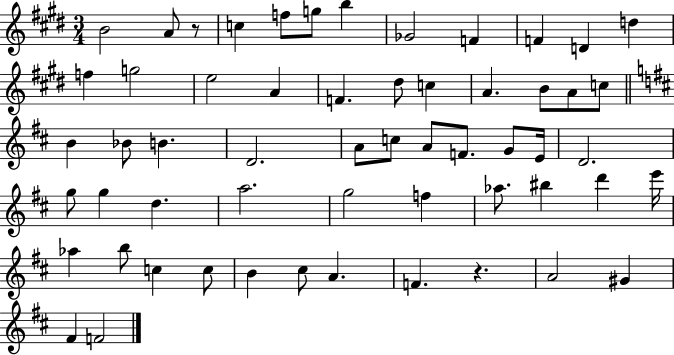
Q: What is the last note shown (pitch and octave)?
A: F4